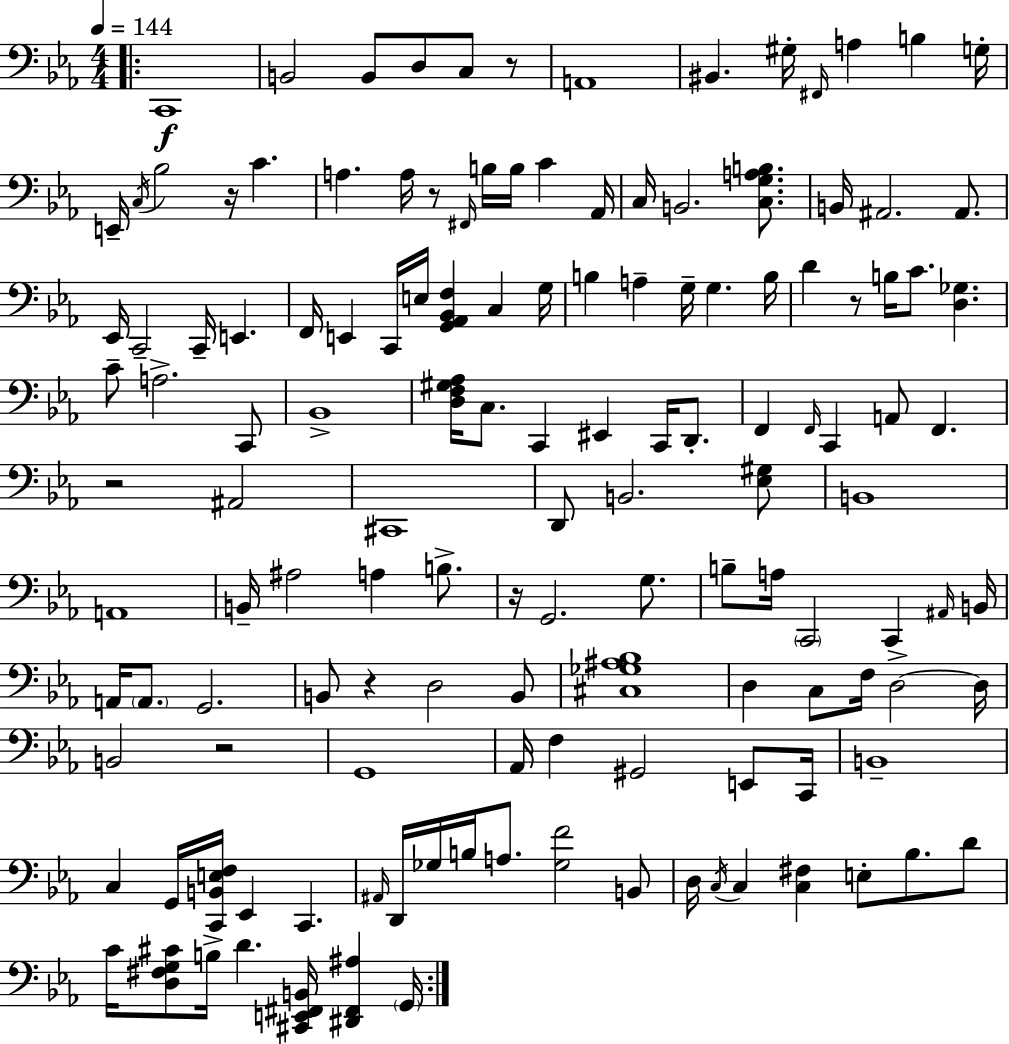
{
  \clef bass
  \numericTimeSignature
  \time 4/4
  \key ees \major
  \tempo 4 = 144
  \repeat volta 2 { \bar ".|:" c,1\f | b,2 b,8 d8 c8 r8 | a,1 | bis,4. gis16-. \grace { fis,16 } a4 b4 g16-. | \break e,16-- \acciaccatura { c16 } bes2 r16 c'4. | a4. a16 r8 \grace { fis,16 } b16 b16 c'4 aes,16 | c16 b,2. <c g a b>8. | b,16 ais,2. ais,8. | \break ees,16 c,2-- c,16-- e,4. | f,16 e,4 c,16 e16 <g, aes, bes, f>4 c4 g16 | b4 a4-- g16-- g4. b16 | d'4 r8 b16 c'8. <d ges>4. | \break c'8-- a2.-> c,8 | bes,1-> | <d f gis aes>16 c8. c,4 eis,4 c,16 d,8.-. | f,4 \grace { f,16 } c,4 a,8 f,4. | \break r2 ais,2 | cis,1 | d,8 b,2. <ees gis>8 | b,1 | \break a,1 | b,16-- ais2 a4 b8.-> | r16 g,2. g8. | b8-- a16 \parenthesize c,2 c,4 \grace { ais,16 } b,16 | \break a,16 \parenthesize a,8. g,2. | b,8 r4 d2 b,8 | <cis ges ais bes>1 | d4 c8 f16 d2->~ d16 | \break b,2 r2 | g,1 | aes,16 f4 gis,2 e,8 c,16 | b,1-- | \break c4 g,16 <c, b, e f>16 ees,4 c,4. | \grace { ais,16 } d,16 ges16 b16 a8. <ges f'>2 b,8 | d16 \acciaccatura { c16 } c4 <c fis>4 e8-. bes8. d'8 | c'16 <d fis g cis'>8 b16-> d'4. <cis, e, fis, b,>16 <dis, fis, ais>4 \parenthesize g,16 | \break }
}